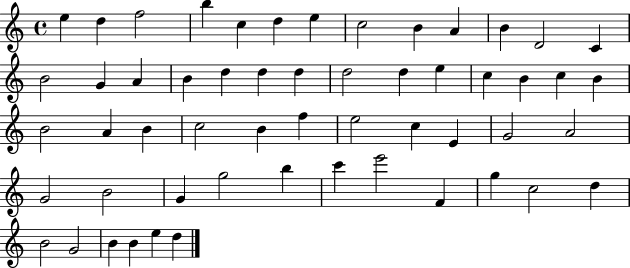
E5/q D5/q F5/h B5/q C5/q D5/q E5/q C5/h B4/q A4/q B4/q D4/h C4/q B4/h G4/q A4/q B4/q D5/q D5/q D5/q D5/h D5/q E5/q C5/q B4/q C5/q B4/q B4/h A4/q B4/q C5/h B4/q F5/q E5/h C5/q E4/q G4/h A4/h G4/h B4/h G4/q G5/h B5/q C6/q E6/h F4/q G5/q C5/h D5/q B4/h G4/h B4/q B4/q E5/q D5/q